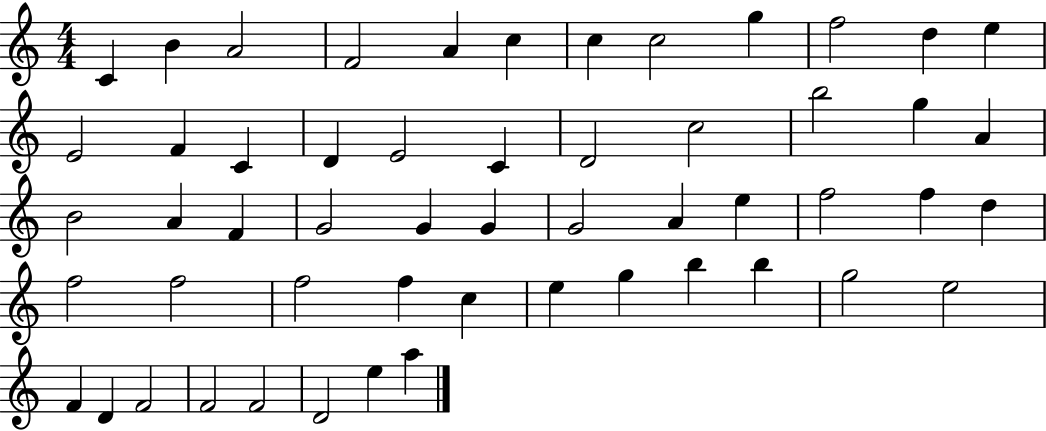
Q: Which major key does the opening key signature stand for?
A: C major